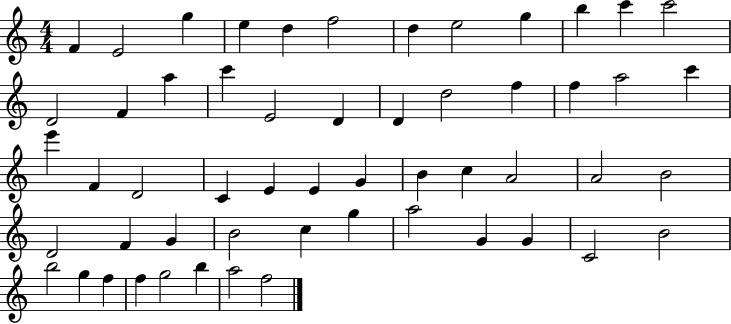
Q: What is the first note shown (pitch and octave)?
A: F4